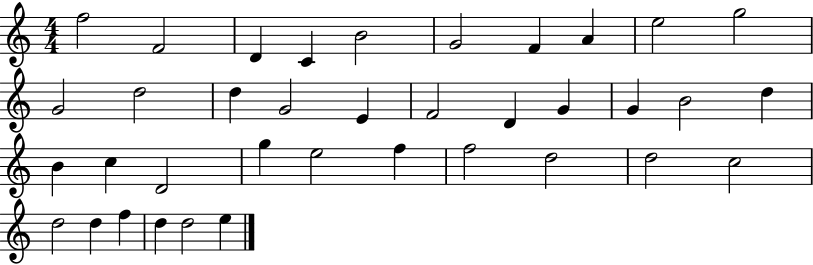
F5/h F4/h D4/q C4/q B4/h G4/h F4/q A4/q E5/h G5/h G4/h D5/h D5/q G4/h E4/q F4/h D4/q G4/q G4/q B4/h D5/q B4/q C5/q D4/h G5/q E5/h F5/q F5/h D5/h D5/h C5/h D5/h D5/q F5/q D5/q D5/h E5/q